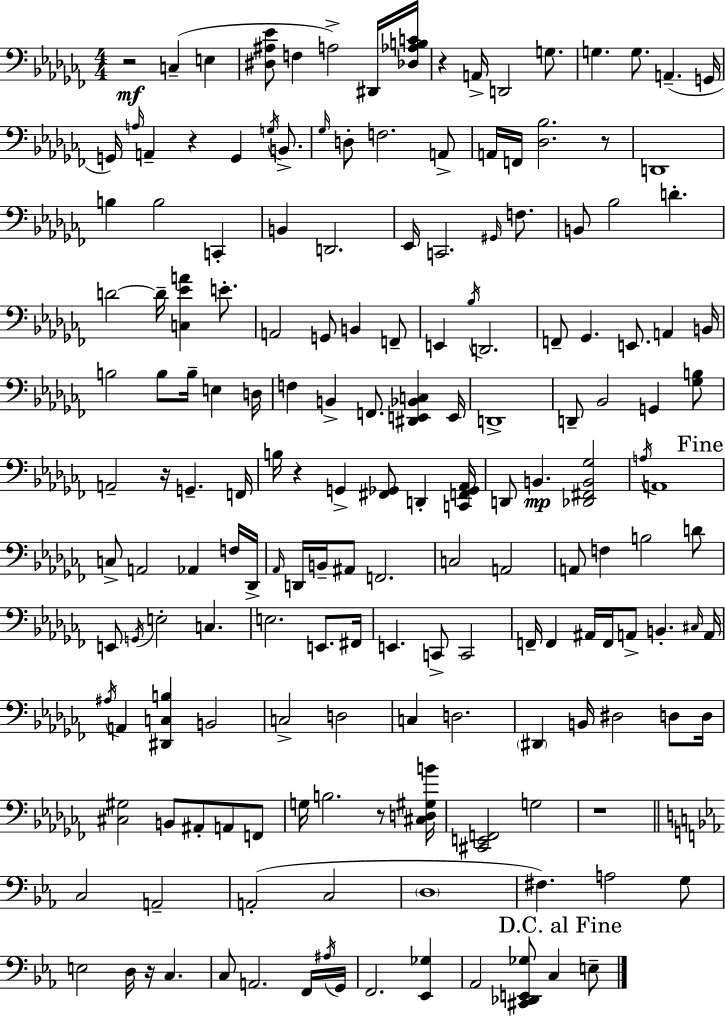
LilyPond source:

{
  \clef bass
  \numericTimeSignature
  \time 4/4
  \key aes \minor
  r2\mf c4--( e4 | <dis ais ees'>8 f4 a2->) dis,16 <des aes b c'>16 | r4 a,16-> d,2 g8. | g4. g8. a,4.--( g,16 | \break g,16) \grace { a16 } a,4-- r4 g,4 \acciaccatura { g16 } b,8.-> | \grace { ges16 } d8-. f2. a,8-> | a,16 f,16 <des bes>2. r8 | d,1 | \break b4 b2 c,4-. | b,4 d,2. | ees,16 c,2. \grace { gis,16 } f8. | b,8 bes2 d'4.-. | \break d'2~ d'16-- <c ees' a'>4 e'8.-. | a,2 g,8 b,4 f,8-- | e,4 \acciaccatura { bes16 } d,2. | f,8-- ges,4. e,8. a,4 b,16 | \break b2 b8 b16-- e4 d16 | f4 b,4-> f,8. <dis, e, bes, c>4 e,16 | d,1-> | d,8-- bes,2 g,4 <ges b>8 | \break a,2-- r16 g,4.-- f,16 | b16 r4 g,4-> <fis, ges,>8 d,4-. <c, f, ges, aes,>16 | d,8 b,4.\mp <des, fis, b, ges>2 | \acciaccatura { a16 } a,1 | \break \once \override Score.RehearsalMark.break-visibility = #begin-of-line-invisible \once \override Score.RehearsalMark.self-alignment-X = #RIGHT \mark "Fine" c8-> a,2 aes,4 f16 des,16-> | \grace { aes,16 } d,16 b,16-- ais,8 f,2. | c2 a,2 | a,8 f4 b2 d'8 | \break e,8 \acciaccatura { g,16 } e2-. c4. | e2. e,8. fis,16 | e,4. c,8-> c,2 | f,16-- f,4 ais,16 f,16 a,8-> b,4.-. \grace { cis16 } a,16 | \break \acciaccatura { ais16 } a,4 <dis, c b>4 b,2 | c2-> d2 | c4 d2. | \parenthesize dis,4 b,16 dis2 d8 d16 | \break <cis gis>2 b,8 ais,8-. a,8 f,8 | g16 b2. r8 <cis d gis b'>16 | <cis, e, f,>2 g2 | r1 | \break \bar "||" \break \key ees \major c2 a,2-- | a,2-.( c2 | \parenthesize d1 | fis4.) a2 g8 | \break e2 d16 r16 c4. | c8 a,2. f,16 \acciaccatura { ais16 } g,16 | f,2. <ees, ges>4 | aes,2 <cis, des, e, ges>8 c4 e8-- | \break \once \override Score.RehearsalMark.break-visibility = #begin-of-line-invisible \once \override Score.RehearsalMark.self-alignment-X = #RIGHT \mark "D.C. al Fine" \bar "|."
}